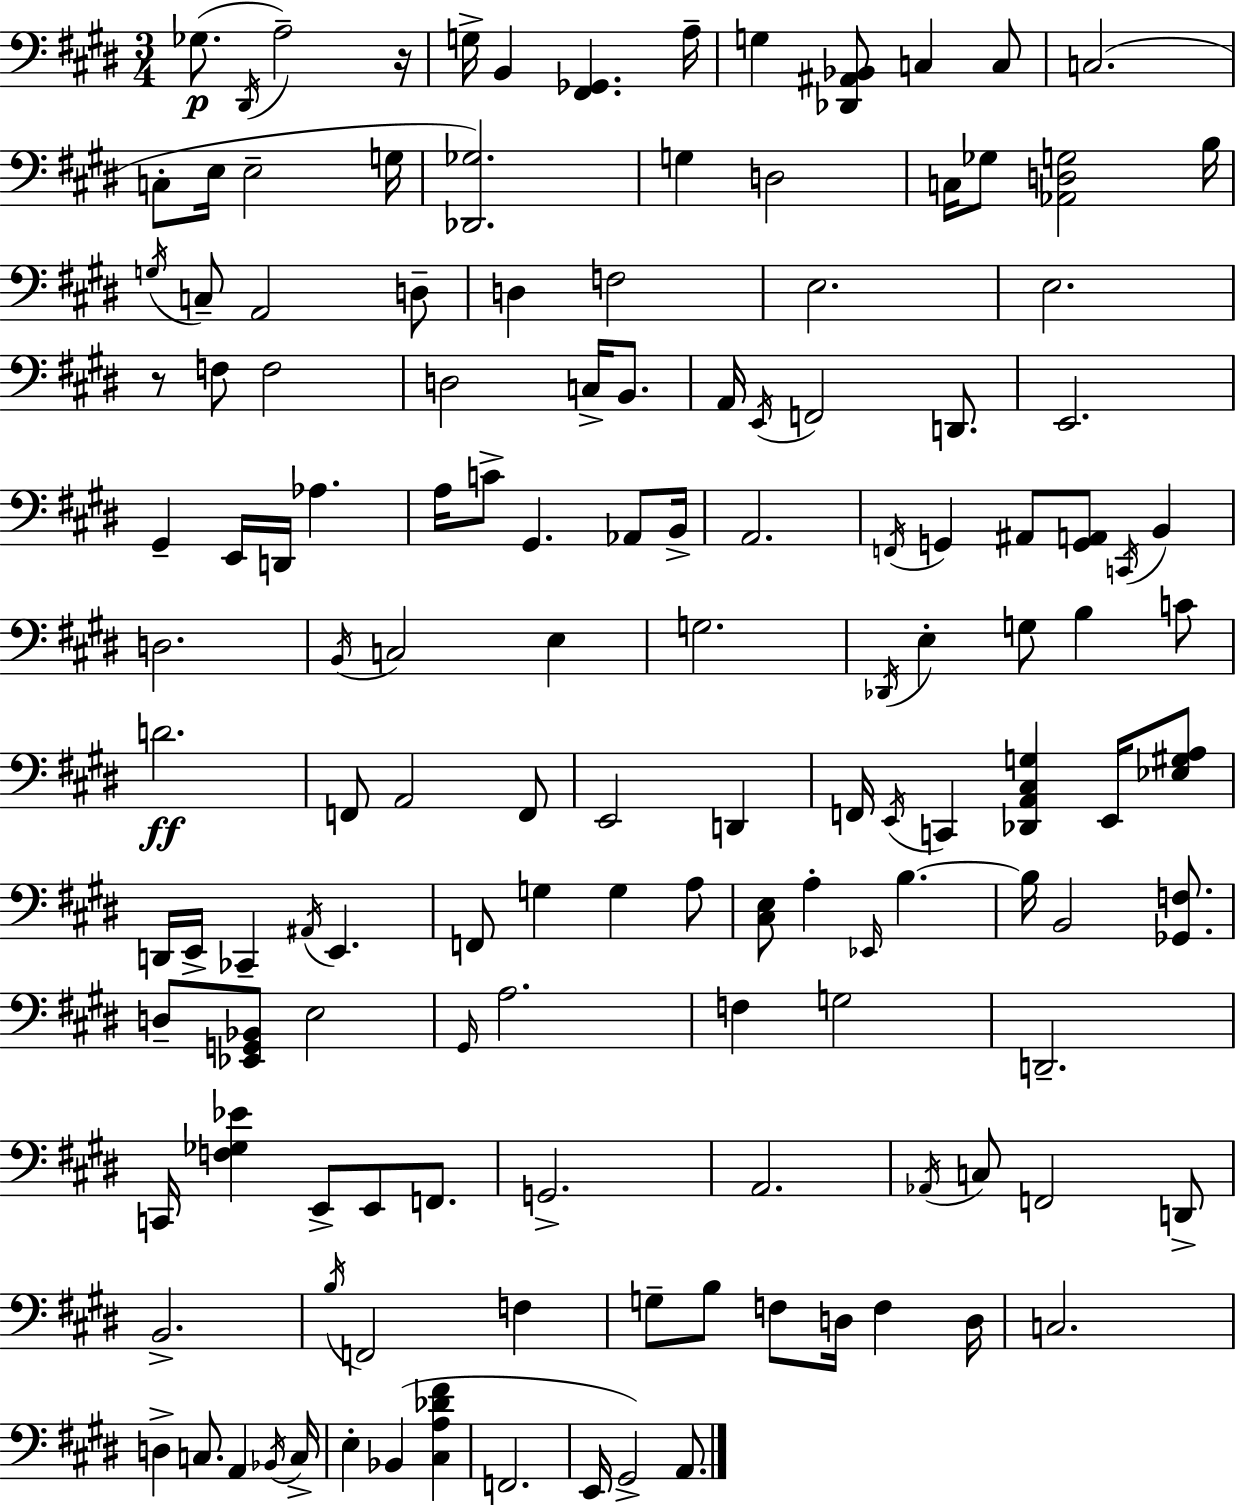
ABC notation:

X:1
T:
M:3/4
L:1/8
K:E clef=bass
(!p!_G,3/2 {/D,,/2} !tenuto!A,4) z/2 | !accent!=G,/2 B,,2 [F,,_G,,]3 !tenuto!A,/2 | =G,2 [_D,,^A,,_B,,] =C,2 =C, | (=C,6 |
.=C, E,/2 !tenuto!E,4 =G,/2 | [_D,,_G,]6) | =G,2 =D,4 | =C,/2 _G, [_A,,=D,=G,]4 B,/2 |
{/=G,/2} !tenuto!=C, A,,4 !tenuto!=D, | =D,2 =F,4 | E,6 | E,6 |
z =F, =F,4 | =D,4 !accent!=C,/2 B,,3/2 | A,,/2 {/E,,/2} =F,,4 =D,,3/2 | E,,6 |
!tenuto!G,,2 E,,/2 =D,,/2 _A,3 | A,/2 !accent!=C G,,3 _A,, !accent!B,,/2 | A,,6 | {/=F,,/2} =G,,2 ^A,, [=G,,=A,,] {/=C,,/2} B,,2 |
=D,6 | {/B,,/2} =C,4 E,2 | =G,6 | {/_D,,/2} .E,2 =G, B,2 =C |
!ff!=D6 | =F,, A,,4 =F,, | E,,4 =D,,2 | =F,,/2 {/E,,/2} =C,,2 [_D,,A,,^C,=G,]2 E,,/2 [_E,^G,A,] |
=D,,/2 !accent!E,,/2 !tenuto!_C,,2 {/^A,,/2} E,,3 | =F,, =G,2 =G,2 A, | [C,E,] .A,2 {_E,,/2} B,3- | B,/2 B,,4 [_G,,=F,]3/2 |
!tenuto!=D, [_E,,=G,,_B,,] =E,4 | {G,,/2} A,6 | =F,2 =G,4 | !tenuto!=D,,6 |
=C,,/2 [=F,_G,_E]2 !accent!=E,, =E,, =F,,3/2 | !accent!=G,,6 | A,,6 | {/_A,,/2} =C, =F,,4 !accent!=D,, |
!accent!B,,6 | {/B,/2} =F,,4 =F,2 | !tenuto!=G, B, =F, =D,/2 =F,2 =D,/2 | =C,6 |
!accent!=D,2 =C,3/2 A,,2 {/_B,,/2} !accent!=C,/2 | .E,2 (_B,,2 [C,A,_DF]2 | =F,,6 | E,,/2 !accent!G,,4) A,,3/2 |]